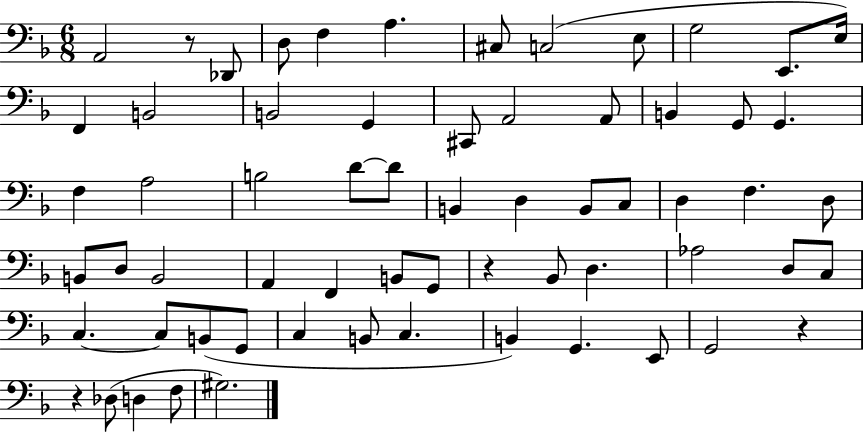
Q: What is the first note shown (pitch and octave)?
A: A2